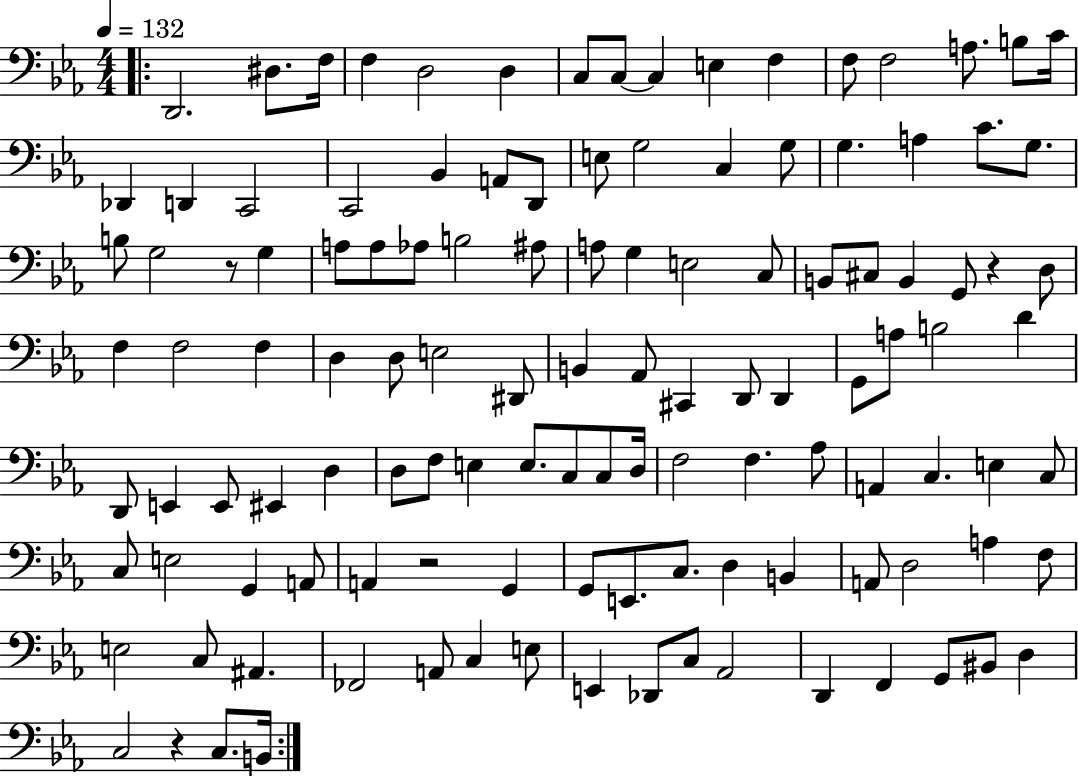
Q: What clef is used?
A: bass